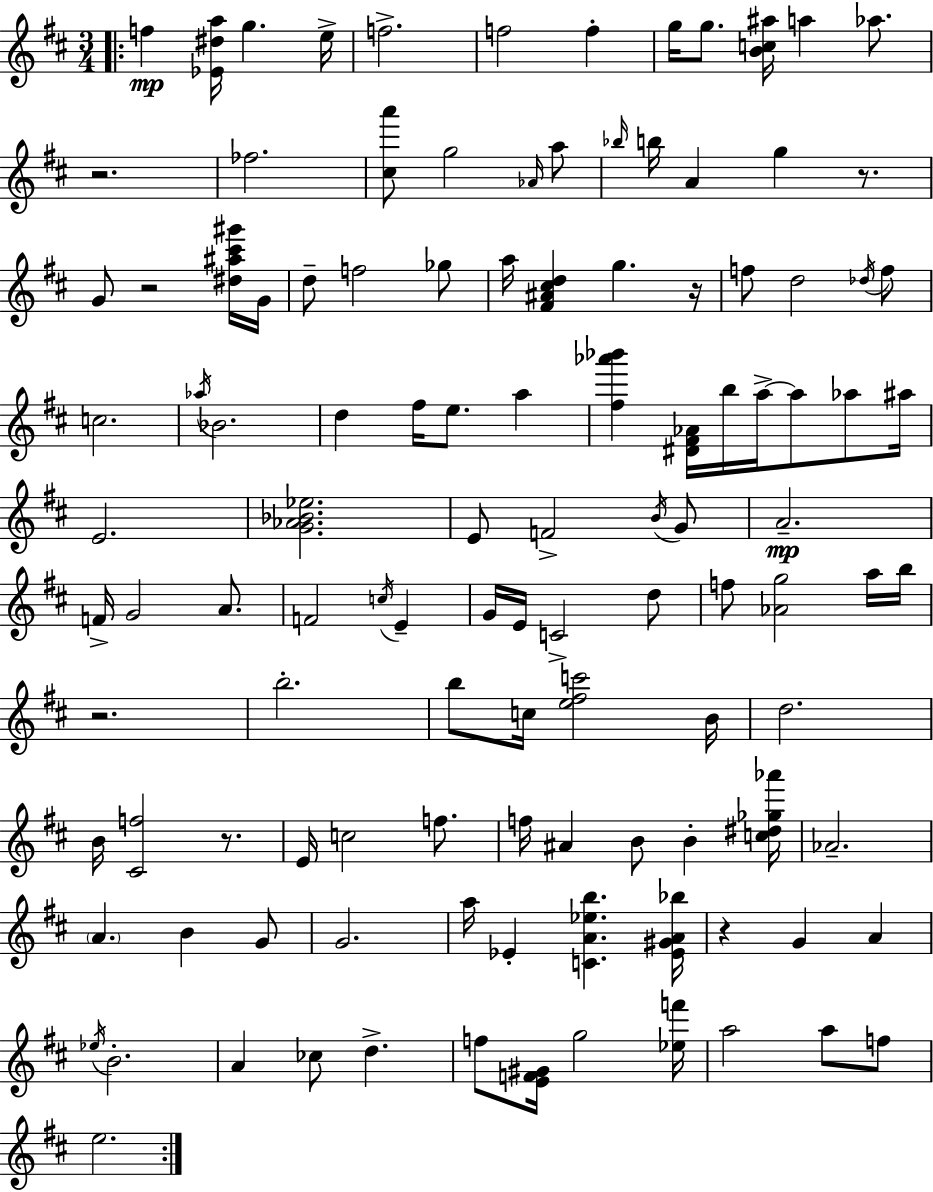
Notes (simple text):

F5/q [Eb4,D#5,A5]/s G5/q. E5/s F5/h. F5/h F5/q G5/s G5/e. [B4,C5,A#5]/s A5/q Ab5/e. R/h. Fb5/h. [C#5,A6]/e G5/h {Ab4/s} A5/e {Bb5/s} B5/s A4/q G5/q R/e. G4/e R/h [D#5,A#5,C#6,G#6]/s G4/s D5/e F5/h Gb5/e A5/s [F#4,A#4,C#5,D5]/q G5/q. R/s F5/e D5/h {Db5/s} F5/e C5/h. {Ab5/s} Bb4/h. D5/q F#5/s E5/e. A5/q [F#5,Ab6,Bb6]/q [D#4,F#4,Ab4]/s B5/s A5/s A5/e Ab5/e A#5/s E4/h. [G4,Ab4,Bb4,Eb5]/h. E4/e F4/h {B4/s} G4/e A4/h. F4/s G4/h A4/e. F4/h {C5/s} E4/q G4/s E4/s C4/h D5/e F5/e [Ab4,G5]/h A5/s B5/s R/h. B5/h. B5/e C5/s [E5,F#5,C6]/h B4/s D5/h. B4/s [C#4,F5]/h R/e. E4/s C5/h F5/e. F5/s A#4/q B4/e B4/q [C5,D#5,Gb5,Ab6]/s Ab4/h. A4/q. B4/q G4/e G4/h. A5/s Eb4/q [C4,A4,Eb5,B5]/q. [Eb4,G#4,A4,Bb5]/s R/q G4/q A4/q {Eb5/s} B4/h. A4/q Cb5/e D5/q. F5/e [E4,F4,G#4]/s G5/h [Eb5,F6]/s A5/h A5/e F5/e E5/h.